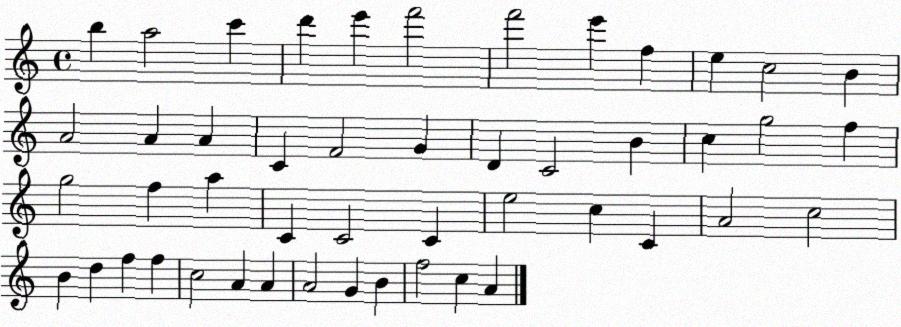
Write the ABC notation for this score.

X:1
T:
M:C
L:1/8
K:C
b2 a4 c'2 | d'2 e'2 f'4 | f'4 e'2 f2 | e2 c4 B2 |
A4 A2 A2 | C2 F4 G2 | D2 C4 B2 | c2 g4 f2 |
g4 f2 a2 | C2 C4 C2 | e4 c2 C2 | A4 c4 |
B2 d2 f2 f2 | c4 A2 A2 | A4 G2 B2 | f4 c2 A2 |]